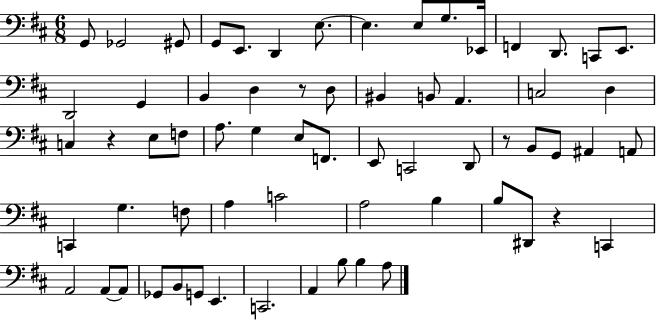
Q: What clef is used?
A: bass